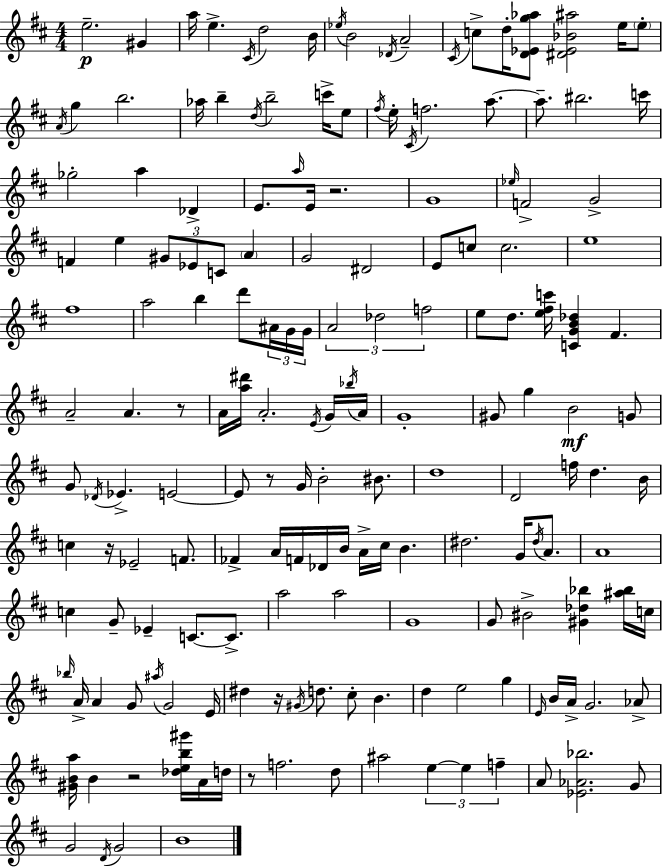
X:1
T:
M:4/4
L:1/8
K:D
!p!!tenuto!e6 ^G2 | a/2 !accent!e3 {/C/2} d4 B/2 | {/_e/2} B4 {/_D/2} !tenuto!A4 | {/C/2} !accent!=c .d/2 [D_Eg_a] [^D_E_B^a]4 =e/2 .=e |
{/A/2} g2 b6 | _a/2 !tenuto!b2 {/d/2} !tenuto!b4 !accent!=c'/2 e | {/f/2} .e/2 {/C/2} =f6 a3/2- | !tenuto!a3/2 ^b6 =c'/2 |
._g4 a2 !accent!_D2 | E3/2 {a/2} E/2 z6 | G8 | {_e/2} !accent!=F4 !accent!G4 |
=F2 e2 (3^G _E =C A2 | G4 ^D4 | E =c =c6 | e8 |
f8 | a4 b2 d' (3^A/2 G/2 G/2 | (3A4 _d4 =f4 | e d3/2 [ef=c']/2 [=CGB_d]2 F3 |
!tenuto!A4 A3 z | A/2 [a^d']/2 .A6 {/E/2} G/2 {/_b/2} A/2 | .G8 | ^G =g2 !mf!B4 =G |
G {/_D/2} !accent!_E3 =E4- | E z G/2 .B4 ^B3/2 | d8 | D4 =f/2 d3 B/2 |
=c2 z/2 !tenuto!_E4 =F3/2 | !accent!_F2 A/2 =F/2 _D/2 B/2 !accent!A/2 c/2 B3 | ^d6 G/2 {/^d/2} A3/2 | A8 |
=c2 !tenuto!G !tenuto!_E2 =C3/2- !accent!=C3/2 | a4 a4 | G8 | G !accent!^B4 [^G_d_b]2 [^a_b]/2 =c/2 |
{_b/2} !accent!A/2 A2 G {/^a/2} G4 E/2 | ^d2 z/2 {/^G/2} =d3/2 .c B3 | d2 e4 g2 | {E/2} B/2 !accent!A/2 G6 !accent!_A |
[^GBa]/2 B2 z4 [_deb^g']/2 A/2 =d/2 | z =f6 d | ^a4 (3e2- e2 !tenuto!=f2 | A [_E_A_b]6 G |
G4 {/D/2} G4 | B8 |]